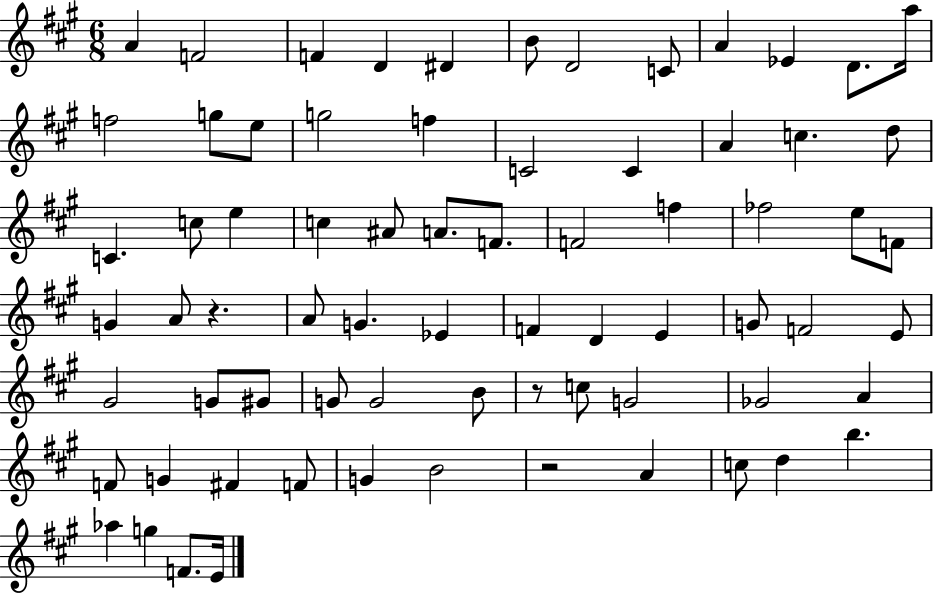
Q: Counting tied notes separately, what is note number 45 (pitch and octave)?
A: E4